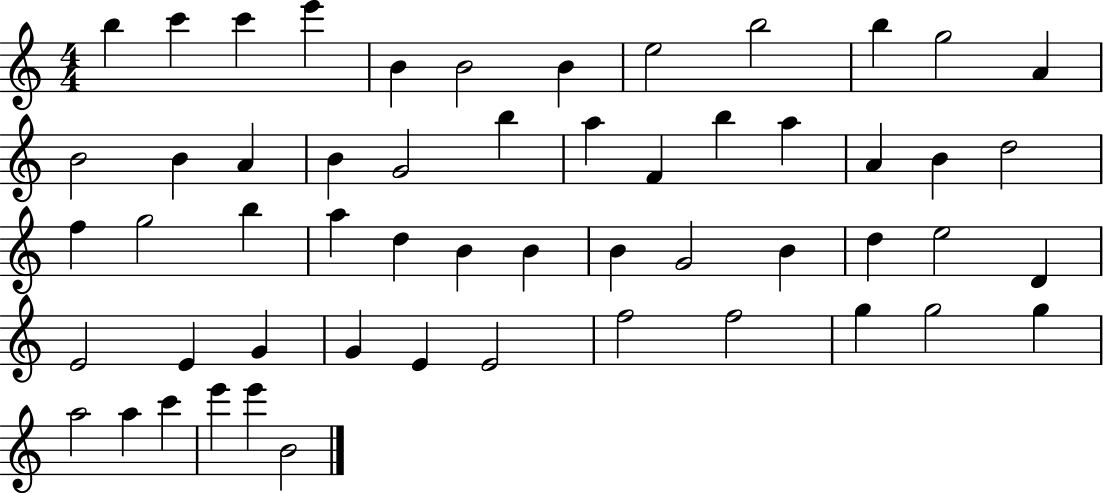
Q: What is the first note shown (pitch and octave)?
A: B5